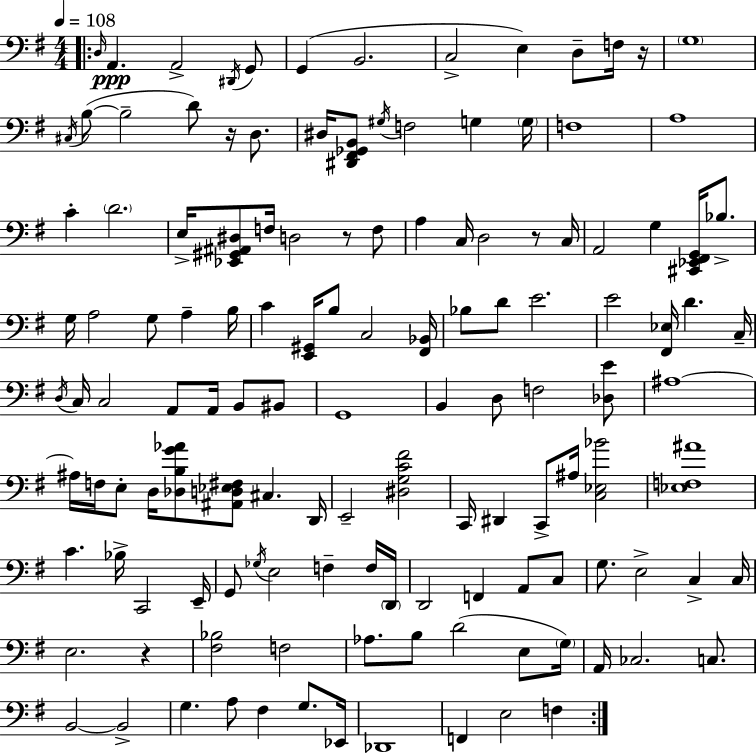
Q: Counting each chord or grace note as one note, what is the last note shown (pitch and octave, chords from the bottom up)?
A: F3